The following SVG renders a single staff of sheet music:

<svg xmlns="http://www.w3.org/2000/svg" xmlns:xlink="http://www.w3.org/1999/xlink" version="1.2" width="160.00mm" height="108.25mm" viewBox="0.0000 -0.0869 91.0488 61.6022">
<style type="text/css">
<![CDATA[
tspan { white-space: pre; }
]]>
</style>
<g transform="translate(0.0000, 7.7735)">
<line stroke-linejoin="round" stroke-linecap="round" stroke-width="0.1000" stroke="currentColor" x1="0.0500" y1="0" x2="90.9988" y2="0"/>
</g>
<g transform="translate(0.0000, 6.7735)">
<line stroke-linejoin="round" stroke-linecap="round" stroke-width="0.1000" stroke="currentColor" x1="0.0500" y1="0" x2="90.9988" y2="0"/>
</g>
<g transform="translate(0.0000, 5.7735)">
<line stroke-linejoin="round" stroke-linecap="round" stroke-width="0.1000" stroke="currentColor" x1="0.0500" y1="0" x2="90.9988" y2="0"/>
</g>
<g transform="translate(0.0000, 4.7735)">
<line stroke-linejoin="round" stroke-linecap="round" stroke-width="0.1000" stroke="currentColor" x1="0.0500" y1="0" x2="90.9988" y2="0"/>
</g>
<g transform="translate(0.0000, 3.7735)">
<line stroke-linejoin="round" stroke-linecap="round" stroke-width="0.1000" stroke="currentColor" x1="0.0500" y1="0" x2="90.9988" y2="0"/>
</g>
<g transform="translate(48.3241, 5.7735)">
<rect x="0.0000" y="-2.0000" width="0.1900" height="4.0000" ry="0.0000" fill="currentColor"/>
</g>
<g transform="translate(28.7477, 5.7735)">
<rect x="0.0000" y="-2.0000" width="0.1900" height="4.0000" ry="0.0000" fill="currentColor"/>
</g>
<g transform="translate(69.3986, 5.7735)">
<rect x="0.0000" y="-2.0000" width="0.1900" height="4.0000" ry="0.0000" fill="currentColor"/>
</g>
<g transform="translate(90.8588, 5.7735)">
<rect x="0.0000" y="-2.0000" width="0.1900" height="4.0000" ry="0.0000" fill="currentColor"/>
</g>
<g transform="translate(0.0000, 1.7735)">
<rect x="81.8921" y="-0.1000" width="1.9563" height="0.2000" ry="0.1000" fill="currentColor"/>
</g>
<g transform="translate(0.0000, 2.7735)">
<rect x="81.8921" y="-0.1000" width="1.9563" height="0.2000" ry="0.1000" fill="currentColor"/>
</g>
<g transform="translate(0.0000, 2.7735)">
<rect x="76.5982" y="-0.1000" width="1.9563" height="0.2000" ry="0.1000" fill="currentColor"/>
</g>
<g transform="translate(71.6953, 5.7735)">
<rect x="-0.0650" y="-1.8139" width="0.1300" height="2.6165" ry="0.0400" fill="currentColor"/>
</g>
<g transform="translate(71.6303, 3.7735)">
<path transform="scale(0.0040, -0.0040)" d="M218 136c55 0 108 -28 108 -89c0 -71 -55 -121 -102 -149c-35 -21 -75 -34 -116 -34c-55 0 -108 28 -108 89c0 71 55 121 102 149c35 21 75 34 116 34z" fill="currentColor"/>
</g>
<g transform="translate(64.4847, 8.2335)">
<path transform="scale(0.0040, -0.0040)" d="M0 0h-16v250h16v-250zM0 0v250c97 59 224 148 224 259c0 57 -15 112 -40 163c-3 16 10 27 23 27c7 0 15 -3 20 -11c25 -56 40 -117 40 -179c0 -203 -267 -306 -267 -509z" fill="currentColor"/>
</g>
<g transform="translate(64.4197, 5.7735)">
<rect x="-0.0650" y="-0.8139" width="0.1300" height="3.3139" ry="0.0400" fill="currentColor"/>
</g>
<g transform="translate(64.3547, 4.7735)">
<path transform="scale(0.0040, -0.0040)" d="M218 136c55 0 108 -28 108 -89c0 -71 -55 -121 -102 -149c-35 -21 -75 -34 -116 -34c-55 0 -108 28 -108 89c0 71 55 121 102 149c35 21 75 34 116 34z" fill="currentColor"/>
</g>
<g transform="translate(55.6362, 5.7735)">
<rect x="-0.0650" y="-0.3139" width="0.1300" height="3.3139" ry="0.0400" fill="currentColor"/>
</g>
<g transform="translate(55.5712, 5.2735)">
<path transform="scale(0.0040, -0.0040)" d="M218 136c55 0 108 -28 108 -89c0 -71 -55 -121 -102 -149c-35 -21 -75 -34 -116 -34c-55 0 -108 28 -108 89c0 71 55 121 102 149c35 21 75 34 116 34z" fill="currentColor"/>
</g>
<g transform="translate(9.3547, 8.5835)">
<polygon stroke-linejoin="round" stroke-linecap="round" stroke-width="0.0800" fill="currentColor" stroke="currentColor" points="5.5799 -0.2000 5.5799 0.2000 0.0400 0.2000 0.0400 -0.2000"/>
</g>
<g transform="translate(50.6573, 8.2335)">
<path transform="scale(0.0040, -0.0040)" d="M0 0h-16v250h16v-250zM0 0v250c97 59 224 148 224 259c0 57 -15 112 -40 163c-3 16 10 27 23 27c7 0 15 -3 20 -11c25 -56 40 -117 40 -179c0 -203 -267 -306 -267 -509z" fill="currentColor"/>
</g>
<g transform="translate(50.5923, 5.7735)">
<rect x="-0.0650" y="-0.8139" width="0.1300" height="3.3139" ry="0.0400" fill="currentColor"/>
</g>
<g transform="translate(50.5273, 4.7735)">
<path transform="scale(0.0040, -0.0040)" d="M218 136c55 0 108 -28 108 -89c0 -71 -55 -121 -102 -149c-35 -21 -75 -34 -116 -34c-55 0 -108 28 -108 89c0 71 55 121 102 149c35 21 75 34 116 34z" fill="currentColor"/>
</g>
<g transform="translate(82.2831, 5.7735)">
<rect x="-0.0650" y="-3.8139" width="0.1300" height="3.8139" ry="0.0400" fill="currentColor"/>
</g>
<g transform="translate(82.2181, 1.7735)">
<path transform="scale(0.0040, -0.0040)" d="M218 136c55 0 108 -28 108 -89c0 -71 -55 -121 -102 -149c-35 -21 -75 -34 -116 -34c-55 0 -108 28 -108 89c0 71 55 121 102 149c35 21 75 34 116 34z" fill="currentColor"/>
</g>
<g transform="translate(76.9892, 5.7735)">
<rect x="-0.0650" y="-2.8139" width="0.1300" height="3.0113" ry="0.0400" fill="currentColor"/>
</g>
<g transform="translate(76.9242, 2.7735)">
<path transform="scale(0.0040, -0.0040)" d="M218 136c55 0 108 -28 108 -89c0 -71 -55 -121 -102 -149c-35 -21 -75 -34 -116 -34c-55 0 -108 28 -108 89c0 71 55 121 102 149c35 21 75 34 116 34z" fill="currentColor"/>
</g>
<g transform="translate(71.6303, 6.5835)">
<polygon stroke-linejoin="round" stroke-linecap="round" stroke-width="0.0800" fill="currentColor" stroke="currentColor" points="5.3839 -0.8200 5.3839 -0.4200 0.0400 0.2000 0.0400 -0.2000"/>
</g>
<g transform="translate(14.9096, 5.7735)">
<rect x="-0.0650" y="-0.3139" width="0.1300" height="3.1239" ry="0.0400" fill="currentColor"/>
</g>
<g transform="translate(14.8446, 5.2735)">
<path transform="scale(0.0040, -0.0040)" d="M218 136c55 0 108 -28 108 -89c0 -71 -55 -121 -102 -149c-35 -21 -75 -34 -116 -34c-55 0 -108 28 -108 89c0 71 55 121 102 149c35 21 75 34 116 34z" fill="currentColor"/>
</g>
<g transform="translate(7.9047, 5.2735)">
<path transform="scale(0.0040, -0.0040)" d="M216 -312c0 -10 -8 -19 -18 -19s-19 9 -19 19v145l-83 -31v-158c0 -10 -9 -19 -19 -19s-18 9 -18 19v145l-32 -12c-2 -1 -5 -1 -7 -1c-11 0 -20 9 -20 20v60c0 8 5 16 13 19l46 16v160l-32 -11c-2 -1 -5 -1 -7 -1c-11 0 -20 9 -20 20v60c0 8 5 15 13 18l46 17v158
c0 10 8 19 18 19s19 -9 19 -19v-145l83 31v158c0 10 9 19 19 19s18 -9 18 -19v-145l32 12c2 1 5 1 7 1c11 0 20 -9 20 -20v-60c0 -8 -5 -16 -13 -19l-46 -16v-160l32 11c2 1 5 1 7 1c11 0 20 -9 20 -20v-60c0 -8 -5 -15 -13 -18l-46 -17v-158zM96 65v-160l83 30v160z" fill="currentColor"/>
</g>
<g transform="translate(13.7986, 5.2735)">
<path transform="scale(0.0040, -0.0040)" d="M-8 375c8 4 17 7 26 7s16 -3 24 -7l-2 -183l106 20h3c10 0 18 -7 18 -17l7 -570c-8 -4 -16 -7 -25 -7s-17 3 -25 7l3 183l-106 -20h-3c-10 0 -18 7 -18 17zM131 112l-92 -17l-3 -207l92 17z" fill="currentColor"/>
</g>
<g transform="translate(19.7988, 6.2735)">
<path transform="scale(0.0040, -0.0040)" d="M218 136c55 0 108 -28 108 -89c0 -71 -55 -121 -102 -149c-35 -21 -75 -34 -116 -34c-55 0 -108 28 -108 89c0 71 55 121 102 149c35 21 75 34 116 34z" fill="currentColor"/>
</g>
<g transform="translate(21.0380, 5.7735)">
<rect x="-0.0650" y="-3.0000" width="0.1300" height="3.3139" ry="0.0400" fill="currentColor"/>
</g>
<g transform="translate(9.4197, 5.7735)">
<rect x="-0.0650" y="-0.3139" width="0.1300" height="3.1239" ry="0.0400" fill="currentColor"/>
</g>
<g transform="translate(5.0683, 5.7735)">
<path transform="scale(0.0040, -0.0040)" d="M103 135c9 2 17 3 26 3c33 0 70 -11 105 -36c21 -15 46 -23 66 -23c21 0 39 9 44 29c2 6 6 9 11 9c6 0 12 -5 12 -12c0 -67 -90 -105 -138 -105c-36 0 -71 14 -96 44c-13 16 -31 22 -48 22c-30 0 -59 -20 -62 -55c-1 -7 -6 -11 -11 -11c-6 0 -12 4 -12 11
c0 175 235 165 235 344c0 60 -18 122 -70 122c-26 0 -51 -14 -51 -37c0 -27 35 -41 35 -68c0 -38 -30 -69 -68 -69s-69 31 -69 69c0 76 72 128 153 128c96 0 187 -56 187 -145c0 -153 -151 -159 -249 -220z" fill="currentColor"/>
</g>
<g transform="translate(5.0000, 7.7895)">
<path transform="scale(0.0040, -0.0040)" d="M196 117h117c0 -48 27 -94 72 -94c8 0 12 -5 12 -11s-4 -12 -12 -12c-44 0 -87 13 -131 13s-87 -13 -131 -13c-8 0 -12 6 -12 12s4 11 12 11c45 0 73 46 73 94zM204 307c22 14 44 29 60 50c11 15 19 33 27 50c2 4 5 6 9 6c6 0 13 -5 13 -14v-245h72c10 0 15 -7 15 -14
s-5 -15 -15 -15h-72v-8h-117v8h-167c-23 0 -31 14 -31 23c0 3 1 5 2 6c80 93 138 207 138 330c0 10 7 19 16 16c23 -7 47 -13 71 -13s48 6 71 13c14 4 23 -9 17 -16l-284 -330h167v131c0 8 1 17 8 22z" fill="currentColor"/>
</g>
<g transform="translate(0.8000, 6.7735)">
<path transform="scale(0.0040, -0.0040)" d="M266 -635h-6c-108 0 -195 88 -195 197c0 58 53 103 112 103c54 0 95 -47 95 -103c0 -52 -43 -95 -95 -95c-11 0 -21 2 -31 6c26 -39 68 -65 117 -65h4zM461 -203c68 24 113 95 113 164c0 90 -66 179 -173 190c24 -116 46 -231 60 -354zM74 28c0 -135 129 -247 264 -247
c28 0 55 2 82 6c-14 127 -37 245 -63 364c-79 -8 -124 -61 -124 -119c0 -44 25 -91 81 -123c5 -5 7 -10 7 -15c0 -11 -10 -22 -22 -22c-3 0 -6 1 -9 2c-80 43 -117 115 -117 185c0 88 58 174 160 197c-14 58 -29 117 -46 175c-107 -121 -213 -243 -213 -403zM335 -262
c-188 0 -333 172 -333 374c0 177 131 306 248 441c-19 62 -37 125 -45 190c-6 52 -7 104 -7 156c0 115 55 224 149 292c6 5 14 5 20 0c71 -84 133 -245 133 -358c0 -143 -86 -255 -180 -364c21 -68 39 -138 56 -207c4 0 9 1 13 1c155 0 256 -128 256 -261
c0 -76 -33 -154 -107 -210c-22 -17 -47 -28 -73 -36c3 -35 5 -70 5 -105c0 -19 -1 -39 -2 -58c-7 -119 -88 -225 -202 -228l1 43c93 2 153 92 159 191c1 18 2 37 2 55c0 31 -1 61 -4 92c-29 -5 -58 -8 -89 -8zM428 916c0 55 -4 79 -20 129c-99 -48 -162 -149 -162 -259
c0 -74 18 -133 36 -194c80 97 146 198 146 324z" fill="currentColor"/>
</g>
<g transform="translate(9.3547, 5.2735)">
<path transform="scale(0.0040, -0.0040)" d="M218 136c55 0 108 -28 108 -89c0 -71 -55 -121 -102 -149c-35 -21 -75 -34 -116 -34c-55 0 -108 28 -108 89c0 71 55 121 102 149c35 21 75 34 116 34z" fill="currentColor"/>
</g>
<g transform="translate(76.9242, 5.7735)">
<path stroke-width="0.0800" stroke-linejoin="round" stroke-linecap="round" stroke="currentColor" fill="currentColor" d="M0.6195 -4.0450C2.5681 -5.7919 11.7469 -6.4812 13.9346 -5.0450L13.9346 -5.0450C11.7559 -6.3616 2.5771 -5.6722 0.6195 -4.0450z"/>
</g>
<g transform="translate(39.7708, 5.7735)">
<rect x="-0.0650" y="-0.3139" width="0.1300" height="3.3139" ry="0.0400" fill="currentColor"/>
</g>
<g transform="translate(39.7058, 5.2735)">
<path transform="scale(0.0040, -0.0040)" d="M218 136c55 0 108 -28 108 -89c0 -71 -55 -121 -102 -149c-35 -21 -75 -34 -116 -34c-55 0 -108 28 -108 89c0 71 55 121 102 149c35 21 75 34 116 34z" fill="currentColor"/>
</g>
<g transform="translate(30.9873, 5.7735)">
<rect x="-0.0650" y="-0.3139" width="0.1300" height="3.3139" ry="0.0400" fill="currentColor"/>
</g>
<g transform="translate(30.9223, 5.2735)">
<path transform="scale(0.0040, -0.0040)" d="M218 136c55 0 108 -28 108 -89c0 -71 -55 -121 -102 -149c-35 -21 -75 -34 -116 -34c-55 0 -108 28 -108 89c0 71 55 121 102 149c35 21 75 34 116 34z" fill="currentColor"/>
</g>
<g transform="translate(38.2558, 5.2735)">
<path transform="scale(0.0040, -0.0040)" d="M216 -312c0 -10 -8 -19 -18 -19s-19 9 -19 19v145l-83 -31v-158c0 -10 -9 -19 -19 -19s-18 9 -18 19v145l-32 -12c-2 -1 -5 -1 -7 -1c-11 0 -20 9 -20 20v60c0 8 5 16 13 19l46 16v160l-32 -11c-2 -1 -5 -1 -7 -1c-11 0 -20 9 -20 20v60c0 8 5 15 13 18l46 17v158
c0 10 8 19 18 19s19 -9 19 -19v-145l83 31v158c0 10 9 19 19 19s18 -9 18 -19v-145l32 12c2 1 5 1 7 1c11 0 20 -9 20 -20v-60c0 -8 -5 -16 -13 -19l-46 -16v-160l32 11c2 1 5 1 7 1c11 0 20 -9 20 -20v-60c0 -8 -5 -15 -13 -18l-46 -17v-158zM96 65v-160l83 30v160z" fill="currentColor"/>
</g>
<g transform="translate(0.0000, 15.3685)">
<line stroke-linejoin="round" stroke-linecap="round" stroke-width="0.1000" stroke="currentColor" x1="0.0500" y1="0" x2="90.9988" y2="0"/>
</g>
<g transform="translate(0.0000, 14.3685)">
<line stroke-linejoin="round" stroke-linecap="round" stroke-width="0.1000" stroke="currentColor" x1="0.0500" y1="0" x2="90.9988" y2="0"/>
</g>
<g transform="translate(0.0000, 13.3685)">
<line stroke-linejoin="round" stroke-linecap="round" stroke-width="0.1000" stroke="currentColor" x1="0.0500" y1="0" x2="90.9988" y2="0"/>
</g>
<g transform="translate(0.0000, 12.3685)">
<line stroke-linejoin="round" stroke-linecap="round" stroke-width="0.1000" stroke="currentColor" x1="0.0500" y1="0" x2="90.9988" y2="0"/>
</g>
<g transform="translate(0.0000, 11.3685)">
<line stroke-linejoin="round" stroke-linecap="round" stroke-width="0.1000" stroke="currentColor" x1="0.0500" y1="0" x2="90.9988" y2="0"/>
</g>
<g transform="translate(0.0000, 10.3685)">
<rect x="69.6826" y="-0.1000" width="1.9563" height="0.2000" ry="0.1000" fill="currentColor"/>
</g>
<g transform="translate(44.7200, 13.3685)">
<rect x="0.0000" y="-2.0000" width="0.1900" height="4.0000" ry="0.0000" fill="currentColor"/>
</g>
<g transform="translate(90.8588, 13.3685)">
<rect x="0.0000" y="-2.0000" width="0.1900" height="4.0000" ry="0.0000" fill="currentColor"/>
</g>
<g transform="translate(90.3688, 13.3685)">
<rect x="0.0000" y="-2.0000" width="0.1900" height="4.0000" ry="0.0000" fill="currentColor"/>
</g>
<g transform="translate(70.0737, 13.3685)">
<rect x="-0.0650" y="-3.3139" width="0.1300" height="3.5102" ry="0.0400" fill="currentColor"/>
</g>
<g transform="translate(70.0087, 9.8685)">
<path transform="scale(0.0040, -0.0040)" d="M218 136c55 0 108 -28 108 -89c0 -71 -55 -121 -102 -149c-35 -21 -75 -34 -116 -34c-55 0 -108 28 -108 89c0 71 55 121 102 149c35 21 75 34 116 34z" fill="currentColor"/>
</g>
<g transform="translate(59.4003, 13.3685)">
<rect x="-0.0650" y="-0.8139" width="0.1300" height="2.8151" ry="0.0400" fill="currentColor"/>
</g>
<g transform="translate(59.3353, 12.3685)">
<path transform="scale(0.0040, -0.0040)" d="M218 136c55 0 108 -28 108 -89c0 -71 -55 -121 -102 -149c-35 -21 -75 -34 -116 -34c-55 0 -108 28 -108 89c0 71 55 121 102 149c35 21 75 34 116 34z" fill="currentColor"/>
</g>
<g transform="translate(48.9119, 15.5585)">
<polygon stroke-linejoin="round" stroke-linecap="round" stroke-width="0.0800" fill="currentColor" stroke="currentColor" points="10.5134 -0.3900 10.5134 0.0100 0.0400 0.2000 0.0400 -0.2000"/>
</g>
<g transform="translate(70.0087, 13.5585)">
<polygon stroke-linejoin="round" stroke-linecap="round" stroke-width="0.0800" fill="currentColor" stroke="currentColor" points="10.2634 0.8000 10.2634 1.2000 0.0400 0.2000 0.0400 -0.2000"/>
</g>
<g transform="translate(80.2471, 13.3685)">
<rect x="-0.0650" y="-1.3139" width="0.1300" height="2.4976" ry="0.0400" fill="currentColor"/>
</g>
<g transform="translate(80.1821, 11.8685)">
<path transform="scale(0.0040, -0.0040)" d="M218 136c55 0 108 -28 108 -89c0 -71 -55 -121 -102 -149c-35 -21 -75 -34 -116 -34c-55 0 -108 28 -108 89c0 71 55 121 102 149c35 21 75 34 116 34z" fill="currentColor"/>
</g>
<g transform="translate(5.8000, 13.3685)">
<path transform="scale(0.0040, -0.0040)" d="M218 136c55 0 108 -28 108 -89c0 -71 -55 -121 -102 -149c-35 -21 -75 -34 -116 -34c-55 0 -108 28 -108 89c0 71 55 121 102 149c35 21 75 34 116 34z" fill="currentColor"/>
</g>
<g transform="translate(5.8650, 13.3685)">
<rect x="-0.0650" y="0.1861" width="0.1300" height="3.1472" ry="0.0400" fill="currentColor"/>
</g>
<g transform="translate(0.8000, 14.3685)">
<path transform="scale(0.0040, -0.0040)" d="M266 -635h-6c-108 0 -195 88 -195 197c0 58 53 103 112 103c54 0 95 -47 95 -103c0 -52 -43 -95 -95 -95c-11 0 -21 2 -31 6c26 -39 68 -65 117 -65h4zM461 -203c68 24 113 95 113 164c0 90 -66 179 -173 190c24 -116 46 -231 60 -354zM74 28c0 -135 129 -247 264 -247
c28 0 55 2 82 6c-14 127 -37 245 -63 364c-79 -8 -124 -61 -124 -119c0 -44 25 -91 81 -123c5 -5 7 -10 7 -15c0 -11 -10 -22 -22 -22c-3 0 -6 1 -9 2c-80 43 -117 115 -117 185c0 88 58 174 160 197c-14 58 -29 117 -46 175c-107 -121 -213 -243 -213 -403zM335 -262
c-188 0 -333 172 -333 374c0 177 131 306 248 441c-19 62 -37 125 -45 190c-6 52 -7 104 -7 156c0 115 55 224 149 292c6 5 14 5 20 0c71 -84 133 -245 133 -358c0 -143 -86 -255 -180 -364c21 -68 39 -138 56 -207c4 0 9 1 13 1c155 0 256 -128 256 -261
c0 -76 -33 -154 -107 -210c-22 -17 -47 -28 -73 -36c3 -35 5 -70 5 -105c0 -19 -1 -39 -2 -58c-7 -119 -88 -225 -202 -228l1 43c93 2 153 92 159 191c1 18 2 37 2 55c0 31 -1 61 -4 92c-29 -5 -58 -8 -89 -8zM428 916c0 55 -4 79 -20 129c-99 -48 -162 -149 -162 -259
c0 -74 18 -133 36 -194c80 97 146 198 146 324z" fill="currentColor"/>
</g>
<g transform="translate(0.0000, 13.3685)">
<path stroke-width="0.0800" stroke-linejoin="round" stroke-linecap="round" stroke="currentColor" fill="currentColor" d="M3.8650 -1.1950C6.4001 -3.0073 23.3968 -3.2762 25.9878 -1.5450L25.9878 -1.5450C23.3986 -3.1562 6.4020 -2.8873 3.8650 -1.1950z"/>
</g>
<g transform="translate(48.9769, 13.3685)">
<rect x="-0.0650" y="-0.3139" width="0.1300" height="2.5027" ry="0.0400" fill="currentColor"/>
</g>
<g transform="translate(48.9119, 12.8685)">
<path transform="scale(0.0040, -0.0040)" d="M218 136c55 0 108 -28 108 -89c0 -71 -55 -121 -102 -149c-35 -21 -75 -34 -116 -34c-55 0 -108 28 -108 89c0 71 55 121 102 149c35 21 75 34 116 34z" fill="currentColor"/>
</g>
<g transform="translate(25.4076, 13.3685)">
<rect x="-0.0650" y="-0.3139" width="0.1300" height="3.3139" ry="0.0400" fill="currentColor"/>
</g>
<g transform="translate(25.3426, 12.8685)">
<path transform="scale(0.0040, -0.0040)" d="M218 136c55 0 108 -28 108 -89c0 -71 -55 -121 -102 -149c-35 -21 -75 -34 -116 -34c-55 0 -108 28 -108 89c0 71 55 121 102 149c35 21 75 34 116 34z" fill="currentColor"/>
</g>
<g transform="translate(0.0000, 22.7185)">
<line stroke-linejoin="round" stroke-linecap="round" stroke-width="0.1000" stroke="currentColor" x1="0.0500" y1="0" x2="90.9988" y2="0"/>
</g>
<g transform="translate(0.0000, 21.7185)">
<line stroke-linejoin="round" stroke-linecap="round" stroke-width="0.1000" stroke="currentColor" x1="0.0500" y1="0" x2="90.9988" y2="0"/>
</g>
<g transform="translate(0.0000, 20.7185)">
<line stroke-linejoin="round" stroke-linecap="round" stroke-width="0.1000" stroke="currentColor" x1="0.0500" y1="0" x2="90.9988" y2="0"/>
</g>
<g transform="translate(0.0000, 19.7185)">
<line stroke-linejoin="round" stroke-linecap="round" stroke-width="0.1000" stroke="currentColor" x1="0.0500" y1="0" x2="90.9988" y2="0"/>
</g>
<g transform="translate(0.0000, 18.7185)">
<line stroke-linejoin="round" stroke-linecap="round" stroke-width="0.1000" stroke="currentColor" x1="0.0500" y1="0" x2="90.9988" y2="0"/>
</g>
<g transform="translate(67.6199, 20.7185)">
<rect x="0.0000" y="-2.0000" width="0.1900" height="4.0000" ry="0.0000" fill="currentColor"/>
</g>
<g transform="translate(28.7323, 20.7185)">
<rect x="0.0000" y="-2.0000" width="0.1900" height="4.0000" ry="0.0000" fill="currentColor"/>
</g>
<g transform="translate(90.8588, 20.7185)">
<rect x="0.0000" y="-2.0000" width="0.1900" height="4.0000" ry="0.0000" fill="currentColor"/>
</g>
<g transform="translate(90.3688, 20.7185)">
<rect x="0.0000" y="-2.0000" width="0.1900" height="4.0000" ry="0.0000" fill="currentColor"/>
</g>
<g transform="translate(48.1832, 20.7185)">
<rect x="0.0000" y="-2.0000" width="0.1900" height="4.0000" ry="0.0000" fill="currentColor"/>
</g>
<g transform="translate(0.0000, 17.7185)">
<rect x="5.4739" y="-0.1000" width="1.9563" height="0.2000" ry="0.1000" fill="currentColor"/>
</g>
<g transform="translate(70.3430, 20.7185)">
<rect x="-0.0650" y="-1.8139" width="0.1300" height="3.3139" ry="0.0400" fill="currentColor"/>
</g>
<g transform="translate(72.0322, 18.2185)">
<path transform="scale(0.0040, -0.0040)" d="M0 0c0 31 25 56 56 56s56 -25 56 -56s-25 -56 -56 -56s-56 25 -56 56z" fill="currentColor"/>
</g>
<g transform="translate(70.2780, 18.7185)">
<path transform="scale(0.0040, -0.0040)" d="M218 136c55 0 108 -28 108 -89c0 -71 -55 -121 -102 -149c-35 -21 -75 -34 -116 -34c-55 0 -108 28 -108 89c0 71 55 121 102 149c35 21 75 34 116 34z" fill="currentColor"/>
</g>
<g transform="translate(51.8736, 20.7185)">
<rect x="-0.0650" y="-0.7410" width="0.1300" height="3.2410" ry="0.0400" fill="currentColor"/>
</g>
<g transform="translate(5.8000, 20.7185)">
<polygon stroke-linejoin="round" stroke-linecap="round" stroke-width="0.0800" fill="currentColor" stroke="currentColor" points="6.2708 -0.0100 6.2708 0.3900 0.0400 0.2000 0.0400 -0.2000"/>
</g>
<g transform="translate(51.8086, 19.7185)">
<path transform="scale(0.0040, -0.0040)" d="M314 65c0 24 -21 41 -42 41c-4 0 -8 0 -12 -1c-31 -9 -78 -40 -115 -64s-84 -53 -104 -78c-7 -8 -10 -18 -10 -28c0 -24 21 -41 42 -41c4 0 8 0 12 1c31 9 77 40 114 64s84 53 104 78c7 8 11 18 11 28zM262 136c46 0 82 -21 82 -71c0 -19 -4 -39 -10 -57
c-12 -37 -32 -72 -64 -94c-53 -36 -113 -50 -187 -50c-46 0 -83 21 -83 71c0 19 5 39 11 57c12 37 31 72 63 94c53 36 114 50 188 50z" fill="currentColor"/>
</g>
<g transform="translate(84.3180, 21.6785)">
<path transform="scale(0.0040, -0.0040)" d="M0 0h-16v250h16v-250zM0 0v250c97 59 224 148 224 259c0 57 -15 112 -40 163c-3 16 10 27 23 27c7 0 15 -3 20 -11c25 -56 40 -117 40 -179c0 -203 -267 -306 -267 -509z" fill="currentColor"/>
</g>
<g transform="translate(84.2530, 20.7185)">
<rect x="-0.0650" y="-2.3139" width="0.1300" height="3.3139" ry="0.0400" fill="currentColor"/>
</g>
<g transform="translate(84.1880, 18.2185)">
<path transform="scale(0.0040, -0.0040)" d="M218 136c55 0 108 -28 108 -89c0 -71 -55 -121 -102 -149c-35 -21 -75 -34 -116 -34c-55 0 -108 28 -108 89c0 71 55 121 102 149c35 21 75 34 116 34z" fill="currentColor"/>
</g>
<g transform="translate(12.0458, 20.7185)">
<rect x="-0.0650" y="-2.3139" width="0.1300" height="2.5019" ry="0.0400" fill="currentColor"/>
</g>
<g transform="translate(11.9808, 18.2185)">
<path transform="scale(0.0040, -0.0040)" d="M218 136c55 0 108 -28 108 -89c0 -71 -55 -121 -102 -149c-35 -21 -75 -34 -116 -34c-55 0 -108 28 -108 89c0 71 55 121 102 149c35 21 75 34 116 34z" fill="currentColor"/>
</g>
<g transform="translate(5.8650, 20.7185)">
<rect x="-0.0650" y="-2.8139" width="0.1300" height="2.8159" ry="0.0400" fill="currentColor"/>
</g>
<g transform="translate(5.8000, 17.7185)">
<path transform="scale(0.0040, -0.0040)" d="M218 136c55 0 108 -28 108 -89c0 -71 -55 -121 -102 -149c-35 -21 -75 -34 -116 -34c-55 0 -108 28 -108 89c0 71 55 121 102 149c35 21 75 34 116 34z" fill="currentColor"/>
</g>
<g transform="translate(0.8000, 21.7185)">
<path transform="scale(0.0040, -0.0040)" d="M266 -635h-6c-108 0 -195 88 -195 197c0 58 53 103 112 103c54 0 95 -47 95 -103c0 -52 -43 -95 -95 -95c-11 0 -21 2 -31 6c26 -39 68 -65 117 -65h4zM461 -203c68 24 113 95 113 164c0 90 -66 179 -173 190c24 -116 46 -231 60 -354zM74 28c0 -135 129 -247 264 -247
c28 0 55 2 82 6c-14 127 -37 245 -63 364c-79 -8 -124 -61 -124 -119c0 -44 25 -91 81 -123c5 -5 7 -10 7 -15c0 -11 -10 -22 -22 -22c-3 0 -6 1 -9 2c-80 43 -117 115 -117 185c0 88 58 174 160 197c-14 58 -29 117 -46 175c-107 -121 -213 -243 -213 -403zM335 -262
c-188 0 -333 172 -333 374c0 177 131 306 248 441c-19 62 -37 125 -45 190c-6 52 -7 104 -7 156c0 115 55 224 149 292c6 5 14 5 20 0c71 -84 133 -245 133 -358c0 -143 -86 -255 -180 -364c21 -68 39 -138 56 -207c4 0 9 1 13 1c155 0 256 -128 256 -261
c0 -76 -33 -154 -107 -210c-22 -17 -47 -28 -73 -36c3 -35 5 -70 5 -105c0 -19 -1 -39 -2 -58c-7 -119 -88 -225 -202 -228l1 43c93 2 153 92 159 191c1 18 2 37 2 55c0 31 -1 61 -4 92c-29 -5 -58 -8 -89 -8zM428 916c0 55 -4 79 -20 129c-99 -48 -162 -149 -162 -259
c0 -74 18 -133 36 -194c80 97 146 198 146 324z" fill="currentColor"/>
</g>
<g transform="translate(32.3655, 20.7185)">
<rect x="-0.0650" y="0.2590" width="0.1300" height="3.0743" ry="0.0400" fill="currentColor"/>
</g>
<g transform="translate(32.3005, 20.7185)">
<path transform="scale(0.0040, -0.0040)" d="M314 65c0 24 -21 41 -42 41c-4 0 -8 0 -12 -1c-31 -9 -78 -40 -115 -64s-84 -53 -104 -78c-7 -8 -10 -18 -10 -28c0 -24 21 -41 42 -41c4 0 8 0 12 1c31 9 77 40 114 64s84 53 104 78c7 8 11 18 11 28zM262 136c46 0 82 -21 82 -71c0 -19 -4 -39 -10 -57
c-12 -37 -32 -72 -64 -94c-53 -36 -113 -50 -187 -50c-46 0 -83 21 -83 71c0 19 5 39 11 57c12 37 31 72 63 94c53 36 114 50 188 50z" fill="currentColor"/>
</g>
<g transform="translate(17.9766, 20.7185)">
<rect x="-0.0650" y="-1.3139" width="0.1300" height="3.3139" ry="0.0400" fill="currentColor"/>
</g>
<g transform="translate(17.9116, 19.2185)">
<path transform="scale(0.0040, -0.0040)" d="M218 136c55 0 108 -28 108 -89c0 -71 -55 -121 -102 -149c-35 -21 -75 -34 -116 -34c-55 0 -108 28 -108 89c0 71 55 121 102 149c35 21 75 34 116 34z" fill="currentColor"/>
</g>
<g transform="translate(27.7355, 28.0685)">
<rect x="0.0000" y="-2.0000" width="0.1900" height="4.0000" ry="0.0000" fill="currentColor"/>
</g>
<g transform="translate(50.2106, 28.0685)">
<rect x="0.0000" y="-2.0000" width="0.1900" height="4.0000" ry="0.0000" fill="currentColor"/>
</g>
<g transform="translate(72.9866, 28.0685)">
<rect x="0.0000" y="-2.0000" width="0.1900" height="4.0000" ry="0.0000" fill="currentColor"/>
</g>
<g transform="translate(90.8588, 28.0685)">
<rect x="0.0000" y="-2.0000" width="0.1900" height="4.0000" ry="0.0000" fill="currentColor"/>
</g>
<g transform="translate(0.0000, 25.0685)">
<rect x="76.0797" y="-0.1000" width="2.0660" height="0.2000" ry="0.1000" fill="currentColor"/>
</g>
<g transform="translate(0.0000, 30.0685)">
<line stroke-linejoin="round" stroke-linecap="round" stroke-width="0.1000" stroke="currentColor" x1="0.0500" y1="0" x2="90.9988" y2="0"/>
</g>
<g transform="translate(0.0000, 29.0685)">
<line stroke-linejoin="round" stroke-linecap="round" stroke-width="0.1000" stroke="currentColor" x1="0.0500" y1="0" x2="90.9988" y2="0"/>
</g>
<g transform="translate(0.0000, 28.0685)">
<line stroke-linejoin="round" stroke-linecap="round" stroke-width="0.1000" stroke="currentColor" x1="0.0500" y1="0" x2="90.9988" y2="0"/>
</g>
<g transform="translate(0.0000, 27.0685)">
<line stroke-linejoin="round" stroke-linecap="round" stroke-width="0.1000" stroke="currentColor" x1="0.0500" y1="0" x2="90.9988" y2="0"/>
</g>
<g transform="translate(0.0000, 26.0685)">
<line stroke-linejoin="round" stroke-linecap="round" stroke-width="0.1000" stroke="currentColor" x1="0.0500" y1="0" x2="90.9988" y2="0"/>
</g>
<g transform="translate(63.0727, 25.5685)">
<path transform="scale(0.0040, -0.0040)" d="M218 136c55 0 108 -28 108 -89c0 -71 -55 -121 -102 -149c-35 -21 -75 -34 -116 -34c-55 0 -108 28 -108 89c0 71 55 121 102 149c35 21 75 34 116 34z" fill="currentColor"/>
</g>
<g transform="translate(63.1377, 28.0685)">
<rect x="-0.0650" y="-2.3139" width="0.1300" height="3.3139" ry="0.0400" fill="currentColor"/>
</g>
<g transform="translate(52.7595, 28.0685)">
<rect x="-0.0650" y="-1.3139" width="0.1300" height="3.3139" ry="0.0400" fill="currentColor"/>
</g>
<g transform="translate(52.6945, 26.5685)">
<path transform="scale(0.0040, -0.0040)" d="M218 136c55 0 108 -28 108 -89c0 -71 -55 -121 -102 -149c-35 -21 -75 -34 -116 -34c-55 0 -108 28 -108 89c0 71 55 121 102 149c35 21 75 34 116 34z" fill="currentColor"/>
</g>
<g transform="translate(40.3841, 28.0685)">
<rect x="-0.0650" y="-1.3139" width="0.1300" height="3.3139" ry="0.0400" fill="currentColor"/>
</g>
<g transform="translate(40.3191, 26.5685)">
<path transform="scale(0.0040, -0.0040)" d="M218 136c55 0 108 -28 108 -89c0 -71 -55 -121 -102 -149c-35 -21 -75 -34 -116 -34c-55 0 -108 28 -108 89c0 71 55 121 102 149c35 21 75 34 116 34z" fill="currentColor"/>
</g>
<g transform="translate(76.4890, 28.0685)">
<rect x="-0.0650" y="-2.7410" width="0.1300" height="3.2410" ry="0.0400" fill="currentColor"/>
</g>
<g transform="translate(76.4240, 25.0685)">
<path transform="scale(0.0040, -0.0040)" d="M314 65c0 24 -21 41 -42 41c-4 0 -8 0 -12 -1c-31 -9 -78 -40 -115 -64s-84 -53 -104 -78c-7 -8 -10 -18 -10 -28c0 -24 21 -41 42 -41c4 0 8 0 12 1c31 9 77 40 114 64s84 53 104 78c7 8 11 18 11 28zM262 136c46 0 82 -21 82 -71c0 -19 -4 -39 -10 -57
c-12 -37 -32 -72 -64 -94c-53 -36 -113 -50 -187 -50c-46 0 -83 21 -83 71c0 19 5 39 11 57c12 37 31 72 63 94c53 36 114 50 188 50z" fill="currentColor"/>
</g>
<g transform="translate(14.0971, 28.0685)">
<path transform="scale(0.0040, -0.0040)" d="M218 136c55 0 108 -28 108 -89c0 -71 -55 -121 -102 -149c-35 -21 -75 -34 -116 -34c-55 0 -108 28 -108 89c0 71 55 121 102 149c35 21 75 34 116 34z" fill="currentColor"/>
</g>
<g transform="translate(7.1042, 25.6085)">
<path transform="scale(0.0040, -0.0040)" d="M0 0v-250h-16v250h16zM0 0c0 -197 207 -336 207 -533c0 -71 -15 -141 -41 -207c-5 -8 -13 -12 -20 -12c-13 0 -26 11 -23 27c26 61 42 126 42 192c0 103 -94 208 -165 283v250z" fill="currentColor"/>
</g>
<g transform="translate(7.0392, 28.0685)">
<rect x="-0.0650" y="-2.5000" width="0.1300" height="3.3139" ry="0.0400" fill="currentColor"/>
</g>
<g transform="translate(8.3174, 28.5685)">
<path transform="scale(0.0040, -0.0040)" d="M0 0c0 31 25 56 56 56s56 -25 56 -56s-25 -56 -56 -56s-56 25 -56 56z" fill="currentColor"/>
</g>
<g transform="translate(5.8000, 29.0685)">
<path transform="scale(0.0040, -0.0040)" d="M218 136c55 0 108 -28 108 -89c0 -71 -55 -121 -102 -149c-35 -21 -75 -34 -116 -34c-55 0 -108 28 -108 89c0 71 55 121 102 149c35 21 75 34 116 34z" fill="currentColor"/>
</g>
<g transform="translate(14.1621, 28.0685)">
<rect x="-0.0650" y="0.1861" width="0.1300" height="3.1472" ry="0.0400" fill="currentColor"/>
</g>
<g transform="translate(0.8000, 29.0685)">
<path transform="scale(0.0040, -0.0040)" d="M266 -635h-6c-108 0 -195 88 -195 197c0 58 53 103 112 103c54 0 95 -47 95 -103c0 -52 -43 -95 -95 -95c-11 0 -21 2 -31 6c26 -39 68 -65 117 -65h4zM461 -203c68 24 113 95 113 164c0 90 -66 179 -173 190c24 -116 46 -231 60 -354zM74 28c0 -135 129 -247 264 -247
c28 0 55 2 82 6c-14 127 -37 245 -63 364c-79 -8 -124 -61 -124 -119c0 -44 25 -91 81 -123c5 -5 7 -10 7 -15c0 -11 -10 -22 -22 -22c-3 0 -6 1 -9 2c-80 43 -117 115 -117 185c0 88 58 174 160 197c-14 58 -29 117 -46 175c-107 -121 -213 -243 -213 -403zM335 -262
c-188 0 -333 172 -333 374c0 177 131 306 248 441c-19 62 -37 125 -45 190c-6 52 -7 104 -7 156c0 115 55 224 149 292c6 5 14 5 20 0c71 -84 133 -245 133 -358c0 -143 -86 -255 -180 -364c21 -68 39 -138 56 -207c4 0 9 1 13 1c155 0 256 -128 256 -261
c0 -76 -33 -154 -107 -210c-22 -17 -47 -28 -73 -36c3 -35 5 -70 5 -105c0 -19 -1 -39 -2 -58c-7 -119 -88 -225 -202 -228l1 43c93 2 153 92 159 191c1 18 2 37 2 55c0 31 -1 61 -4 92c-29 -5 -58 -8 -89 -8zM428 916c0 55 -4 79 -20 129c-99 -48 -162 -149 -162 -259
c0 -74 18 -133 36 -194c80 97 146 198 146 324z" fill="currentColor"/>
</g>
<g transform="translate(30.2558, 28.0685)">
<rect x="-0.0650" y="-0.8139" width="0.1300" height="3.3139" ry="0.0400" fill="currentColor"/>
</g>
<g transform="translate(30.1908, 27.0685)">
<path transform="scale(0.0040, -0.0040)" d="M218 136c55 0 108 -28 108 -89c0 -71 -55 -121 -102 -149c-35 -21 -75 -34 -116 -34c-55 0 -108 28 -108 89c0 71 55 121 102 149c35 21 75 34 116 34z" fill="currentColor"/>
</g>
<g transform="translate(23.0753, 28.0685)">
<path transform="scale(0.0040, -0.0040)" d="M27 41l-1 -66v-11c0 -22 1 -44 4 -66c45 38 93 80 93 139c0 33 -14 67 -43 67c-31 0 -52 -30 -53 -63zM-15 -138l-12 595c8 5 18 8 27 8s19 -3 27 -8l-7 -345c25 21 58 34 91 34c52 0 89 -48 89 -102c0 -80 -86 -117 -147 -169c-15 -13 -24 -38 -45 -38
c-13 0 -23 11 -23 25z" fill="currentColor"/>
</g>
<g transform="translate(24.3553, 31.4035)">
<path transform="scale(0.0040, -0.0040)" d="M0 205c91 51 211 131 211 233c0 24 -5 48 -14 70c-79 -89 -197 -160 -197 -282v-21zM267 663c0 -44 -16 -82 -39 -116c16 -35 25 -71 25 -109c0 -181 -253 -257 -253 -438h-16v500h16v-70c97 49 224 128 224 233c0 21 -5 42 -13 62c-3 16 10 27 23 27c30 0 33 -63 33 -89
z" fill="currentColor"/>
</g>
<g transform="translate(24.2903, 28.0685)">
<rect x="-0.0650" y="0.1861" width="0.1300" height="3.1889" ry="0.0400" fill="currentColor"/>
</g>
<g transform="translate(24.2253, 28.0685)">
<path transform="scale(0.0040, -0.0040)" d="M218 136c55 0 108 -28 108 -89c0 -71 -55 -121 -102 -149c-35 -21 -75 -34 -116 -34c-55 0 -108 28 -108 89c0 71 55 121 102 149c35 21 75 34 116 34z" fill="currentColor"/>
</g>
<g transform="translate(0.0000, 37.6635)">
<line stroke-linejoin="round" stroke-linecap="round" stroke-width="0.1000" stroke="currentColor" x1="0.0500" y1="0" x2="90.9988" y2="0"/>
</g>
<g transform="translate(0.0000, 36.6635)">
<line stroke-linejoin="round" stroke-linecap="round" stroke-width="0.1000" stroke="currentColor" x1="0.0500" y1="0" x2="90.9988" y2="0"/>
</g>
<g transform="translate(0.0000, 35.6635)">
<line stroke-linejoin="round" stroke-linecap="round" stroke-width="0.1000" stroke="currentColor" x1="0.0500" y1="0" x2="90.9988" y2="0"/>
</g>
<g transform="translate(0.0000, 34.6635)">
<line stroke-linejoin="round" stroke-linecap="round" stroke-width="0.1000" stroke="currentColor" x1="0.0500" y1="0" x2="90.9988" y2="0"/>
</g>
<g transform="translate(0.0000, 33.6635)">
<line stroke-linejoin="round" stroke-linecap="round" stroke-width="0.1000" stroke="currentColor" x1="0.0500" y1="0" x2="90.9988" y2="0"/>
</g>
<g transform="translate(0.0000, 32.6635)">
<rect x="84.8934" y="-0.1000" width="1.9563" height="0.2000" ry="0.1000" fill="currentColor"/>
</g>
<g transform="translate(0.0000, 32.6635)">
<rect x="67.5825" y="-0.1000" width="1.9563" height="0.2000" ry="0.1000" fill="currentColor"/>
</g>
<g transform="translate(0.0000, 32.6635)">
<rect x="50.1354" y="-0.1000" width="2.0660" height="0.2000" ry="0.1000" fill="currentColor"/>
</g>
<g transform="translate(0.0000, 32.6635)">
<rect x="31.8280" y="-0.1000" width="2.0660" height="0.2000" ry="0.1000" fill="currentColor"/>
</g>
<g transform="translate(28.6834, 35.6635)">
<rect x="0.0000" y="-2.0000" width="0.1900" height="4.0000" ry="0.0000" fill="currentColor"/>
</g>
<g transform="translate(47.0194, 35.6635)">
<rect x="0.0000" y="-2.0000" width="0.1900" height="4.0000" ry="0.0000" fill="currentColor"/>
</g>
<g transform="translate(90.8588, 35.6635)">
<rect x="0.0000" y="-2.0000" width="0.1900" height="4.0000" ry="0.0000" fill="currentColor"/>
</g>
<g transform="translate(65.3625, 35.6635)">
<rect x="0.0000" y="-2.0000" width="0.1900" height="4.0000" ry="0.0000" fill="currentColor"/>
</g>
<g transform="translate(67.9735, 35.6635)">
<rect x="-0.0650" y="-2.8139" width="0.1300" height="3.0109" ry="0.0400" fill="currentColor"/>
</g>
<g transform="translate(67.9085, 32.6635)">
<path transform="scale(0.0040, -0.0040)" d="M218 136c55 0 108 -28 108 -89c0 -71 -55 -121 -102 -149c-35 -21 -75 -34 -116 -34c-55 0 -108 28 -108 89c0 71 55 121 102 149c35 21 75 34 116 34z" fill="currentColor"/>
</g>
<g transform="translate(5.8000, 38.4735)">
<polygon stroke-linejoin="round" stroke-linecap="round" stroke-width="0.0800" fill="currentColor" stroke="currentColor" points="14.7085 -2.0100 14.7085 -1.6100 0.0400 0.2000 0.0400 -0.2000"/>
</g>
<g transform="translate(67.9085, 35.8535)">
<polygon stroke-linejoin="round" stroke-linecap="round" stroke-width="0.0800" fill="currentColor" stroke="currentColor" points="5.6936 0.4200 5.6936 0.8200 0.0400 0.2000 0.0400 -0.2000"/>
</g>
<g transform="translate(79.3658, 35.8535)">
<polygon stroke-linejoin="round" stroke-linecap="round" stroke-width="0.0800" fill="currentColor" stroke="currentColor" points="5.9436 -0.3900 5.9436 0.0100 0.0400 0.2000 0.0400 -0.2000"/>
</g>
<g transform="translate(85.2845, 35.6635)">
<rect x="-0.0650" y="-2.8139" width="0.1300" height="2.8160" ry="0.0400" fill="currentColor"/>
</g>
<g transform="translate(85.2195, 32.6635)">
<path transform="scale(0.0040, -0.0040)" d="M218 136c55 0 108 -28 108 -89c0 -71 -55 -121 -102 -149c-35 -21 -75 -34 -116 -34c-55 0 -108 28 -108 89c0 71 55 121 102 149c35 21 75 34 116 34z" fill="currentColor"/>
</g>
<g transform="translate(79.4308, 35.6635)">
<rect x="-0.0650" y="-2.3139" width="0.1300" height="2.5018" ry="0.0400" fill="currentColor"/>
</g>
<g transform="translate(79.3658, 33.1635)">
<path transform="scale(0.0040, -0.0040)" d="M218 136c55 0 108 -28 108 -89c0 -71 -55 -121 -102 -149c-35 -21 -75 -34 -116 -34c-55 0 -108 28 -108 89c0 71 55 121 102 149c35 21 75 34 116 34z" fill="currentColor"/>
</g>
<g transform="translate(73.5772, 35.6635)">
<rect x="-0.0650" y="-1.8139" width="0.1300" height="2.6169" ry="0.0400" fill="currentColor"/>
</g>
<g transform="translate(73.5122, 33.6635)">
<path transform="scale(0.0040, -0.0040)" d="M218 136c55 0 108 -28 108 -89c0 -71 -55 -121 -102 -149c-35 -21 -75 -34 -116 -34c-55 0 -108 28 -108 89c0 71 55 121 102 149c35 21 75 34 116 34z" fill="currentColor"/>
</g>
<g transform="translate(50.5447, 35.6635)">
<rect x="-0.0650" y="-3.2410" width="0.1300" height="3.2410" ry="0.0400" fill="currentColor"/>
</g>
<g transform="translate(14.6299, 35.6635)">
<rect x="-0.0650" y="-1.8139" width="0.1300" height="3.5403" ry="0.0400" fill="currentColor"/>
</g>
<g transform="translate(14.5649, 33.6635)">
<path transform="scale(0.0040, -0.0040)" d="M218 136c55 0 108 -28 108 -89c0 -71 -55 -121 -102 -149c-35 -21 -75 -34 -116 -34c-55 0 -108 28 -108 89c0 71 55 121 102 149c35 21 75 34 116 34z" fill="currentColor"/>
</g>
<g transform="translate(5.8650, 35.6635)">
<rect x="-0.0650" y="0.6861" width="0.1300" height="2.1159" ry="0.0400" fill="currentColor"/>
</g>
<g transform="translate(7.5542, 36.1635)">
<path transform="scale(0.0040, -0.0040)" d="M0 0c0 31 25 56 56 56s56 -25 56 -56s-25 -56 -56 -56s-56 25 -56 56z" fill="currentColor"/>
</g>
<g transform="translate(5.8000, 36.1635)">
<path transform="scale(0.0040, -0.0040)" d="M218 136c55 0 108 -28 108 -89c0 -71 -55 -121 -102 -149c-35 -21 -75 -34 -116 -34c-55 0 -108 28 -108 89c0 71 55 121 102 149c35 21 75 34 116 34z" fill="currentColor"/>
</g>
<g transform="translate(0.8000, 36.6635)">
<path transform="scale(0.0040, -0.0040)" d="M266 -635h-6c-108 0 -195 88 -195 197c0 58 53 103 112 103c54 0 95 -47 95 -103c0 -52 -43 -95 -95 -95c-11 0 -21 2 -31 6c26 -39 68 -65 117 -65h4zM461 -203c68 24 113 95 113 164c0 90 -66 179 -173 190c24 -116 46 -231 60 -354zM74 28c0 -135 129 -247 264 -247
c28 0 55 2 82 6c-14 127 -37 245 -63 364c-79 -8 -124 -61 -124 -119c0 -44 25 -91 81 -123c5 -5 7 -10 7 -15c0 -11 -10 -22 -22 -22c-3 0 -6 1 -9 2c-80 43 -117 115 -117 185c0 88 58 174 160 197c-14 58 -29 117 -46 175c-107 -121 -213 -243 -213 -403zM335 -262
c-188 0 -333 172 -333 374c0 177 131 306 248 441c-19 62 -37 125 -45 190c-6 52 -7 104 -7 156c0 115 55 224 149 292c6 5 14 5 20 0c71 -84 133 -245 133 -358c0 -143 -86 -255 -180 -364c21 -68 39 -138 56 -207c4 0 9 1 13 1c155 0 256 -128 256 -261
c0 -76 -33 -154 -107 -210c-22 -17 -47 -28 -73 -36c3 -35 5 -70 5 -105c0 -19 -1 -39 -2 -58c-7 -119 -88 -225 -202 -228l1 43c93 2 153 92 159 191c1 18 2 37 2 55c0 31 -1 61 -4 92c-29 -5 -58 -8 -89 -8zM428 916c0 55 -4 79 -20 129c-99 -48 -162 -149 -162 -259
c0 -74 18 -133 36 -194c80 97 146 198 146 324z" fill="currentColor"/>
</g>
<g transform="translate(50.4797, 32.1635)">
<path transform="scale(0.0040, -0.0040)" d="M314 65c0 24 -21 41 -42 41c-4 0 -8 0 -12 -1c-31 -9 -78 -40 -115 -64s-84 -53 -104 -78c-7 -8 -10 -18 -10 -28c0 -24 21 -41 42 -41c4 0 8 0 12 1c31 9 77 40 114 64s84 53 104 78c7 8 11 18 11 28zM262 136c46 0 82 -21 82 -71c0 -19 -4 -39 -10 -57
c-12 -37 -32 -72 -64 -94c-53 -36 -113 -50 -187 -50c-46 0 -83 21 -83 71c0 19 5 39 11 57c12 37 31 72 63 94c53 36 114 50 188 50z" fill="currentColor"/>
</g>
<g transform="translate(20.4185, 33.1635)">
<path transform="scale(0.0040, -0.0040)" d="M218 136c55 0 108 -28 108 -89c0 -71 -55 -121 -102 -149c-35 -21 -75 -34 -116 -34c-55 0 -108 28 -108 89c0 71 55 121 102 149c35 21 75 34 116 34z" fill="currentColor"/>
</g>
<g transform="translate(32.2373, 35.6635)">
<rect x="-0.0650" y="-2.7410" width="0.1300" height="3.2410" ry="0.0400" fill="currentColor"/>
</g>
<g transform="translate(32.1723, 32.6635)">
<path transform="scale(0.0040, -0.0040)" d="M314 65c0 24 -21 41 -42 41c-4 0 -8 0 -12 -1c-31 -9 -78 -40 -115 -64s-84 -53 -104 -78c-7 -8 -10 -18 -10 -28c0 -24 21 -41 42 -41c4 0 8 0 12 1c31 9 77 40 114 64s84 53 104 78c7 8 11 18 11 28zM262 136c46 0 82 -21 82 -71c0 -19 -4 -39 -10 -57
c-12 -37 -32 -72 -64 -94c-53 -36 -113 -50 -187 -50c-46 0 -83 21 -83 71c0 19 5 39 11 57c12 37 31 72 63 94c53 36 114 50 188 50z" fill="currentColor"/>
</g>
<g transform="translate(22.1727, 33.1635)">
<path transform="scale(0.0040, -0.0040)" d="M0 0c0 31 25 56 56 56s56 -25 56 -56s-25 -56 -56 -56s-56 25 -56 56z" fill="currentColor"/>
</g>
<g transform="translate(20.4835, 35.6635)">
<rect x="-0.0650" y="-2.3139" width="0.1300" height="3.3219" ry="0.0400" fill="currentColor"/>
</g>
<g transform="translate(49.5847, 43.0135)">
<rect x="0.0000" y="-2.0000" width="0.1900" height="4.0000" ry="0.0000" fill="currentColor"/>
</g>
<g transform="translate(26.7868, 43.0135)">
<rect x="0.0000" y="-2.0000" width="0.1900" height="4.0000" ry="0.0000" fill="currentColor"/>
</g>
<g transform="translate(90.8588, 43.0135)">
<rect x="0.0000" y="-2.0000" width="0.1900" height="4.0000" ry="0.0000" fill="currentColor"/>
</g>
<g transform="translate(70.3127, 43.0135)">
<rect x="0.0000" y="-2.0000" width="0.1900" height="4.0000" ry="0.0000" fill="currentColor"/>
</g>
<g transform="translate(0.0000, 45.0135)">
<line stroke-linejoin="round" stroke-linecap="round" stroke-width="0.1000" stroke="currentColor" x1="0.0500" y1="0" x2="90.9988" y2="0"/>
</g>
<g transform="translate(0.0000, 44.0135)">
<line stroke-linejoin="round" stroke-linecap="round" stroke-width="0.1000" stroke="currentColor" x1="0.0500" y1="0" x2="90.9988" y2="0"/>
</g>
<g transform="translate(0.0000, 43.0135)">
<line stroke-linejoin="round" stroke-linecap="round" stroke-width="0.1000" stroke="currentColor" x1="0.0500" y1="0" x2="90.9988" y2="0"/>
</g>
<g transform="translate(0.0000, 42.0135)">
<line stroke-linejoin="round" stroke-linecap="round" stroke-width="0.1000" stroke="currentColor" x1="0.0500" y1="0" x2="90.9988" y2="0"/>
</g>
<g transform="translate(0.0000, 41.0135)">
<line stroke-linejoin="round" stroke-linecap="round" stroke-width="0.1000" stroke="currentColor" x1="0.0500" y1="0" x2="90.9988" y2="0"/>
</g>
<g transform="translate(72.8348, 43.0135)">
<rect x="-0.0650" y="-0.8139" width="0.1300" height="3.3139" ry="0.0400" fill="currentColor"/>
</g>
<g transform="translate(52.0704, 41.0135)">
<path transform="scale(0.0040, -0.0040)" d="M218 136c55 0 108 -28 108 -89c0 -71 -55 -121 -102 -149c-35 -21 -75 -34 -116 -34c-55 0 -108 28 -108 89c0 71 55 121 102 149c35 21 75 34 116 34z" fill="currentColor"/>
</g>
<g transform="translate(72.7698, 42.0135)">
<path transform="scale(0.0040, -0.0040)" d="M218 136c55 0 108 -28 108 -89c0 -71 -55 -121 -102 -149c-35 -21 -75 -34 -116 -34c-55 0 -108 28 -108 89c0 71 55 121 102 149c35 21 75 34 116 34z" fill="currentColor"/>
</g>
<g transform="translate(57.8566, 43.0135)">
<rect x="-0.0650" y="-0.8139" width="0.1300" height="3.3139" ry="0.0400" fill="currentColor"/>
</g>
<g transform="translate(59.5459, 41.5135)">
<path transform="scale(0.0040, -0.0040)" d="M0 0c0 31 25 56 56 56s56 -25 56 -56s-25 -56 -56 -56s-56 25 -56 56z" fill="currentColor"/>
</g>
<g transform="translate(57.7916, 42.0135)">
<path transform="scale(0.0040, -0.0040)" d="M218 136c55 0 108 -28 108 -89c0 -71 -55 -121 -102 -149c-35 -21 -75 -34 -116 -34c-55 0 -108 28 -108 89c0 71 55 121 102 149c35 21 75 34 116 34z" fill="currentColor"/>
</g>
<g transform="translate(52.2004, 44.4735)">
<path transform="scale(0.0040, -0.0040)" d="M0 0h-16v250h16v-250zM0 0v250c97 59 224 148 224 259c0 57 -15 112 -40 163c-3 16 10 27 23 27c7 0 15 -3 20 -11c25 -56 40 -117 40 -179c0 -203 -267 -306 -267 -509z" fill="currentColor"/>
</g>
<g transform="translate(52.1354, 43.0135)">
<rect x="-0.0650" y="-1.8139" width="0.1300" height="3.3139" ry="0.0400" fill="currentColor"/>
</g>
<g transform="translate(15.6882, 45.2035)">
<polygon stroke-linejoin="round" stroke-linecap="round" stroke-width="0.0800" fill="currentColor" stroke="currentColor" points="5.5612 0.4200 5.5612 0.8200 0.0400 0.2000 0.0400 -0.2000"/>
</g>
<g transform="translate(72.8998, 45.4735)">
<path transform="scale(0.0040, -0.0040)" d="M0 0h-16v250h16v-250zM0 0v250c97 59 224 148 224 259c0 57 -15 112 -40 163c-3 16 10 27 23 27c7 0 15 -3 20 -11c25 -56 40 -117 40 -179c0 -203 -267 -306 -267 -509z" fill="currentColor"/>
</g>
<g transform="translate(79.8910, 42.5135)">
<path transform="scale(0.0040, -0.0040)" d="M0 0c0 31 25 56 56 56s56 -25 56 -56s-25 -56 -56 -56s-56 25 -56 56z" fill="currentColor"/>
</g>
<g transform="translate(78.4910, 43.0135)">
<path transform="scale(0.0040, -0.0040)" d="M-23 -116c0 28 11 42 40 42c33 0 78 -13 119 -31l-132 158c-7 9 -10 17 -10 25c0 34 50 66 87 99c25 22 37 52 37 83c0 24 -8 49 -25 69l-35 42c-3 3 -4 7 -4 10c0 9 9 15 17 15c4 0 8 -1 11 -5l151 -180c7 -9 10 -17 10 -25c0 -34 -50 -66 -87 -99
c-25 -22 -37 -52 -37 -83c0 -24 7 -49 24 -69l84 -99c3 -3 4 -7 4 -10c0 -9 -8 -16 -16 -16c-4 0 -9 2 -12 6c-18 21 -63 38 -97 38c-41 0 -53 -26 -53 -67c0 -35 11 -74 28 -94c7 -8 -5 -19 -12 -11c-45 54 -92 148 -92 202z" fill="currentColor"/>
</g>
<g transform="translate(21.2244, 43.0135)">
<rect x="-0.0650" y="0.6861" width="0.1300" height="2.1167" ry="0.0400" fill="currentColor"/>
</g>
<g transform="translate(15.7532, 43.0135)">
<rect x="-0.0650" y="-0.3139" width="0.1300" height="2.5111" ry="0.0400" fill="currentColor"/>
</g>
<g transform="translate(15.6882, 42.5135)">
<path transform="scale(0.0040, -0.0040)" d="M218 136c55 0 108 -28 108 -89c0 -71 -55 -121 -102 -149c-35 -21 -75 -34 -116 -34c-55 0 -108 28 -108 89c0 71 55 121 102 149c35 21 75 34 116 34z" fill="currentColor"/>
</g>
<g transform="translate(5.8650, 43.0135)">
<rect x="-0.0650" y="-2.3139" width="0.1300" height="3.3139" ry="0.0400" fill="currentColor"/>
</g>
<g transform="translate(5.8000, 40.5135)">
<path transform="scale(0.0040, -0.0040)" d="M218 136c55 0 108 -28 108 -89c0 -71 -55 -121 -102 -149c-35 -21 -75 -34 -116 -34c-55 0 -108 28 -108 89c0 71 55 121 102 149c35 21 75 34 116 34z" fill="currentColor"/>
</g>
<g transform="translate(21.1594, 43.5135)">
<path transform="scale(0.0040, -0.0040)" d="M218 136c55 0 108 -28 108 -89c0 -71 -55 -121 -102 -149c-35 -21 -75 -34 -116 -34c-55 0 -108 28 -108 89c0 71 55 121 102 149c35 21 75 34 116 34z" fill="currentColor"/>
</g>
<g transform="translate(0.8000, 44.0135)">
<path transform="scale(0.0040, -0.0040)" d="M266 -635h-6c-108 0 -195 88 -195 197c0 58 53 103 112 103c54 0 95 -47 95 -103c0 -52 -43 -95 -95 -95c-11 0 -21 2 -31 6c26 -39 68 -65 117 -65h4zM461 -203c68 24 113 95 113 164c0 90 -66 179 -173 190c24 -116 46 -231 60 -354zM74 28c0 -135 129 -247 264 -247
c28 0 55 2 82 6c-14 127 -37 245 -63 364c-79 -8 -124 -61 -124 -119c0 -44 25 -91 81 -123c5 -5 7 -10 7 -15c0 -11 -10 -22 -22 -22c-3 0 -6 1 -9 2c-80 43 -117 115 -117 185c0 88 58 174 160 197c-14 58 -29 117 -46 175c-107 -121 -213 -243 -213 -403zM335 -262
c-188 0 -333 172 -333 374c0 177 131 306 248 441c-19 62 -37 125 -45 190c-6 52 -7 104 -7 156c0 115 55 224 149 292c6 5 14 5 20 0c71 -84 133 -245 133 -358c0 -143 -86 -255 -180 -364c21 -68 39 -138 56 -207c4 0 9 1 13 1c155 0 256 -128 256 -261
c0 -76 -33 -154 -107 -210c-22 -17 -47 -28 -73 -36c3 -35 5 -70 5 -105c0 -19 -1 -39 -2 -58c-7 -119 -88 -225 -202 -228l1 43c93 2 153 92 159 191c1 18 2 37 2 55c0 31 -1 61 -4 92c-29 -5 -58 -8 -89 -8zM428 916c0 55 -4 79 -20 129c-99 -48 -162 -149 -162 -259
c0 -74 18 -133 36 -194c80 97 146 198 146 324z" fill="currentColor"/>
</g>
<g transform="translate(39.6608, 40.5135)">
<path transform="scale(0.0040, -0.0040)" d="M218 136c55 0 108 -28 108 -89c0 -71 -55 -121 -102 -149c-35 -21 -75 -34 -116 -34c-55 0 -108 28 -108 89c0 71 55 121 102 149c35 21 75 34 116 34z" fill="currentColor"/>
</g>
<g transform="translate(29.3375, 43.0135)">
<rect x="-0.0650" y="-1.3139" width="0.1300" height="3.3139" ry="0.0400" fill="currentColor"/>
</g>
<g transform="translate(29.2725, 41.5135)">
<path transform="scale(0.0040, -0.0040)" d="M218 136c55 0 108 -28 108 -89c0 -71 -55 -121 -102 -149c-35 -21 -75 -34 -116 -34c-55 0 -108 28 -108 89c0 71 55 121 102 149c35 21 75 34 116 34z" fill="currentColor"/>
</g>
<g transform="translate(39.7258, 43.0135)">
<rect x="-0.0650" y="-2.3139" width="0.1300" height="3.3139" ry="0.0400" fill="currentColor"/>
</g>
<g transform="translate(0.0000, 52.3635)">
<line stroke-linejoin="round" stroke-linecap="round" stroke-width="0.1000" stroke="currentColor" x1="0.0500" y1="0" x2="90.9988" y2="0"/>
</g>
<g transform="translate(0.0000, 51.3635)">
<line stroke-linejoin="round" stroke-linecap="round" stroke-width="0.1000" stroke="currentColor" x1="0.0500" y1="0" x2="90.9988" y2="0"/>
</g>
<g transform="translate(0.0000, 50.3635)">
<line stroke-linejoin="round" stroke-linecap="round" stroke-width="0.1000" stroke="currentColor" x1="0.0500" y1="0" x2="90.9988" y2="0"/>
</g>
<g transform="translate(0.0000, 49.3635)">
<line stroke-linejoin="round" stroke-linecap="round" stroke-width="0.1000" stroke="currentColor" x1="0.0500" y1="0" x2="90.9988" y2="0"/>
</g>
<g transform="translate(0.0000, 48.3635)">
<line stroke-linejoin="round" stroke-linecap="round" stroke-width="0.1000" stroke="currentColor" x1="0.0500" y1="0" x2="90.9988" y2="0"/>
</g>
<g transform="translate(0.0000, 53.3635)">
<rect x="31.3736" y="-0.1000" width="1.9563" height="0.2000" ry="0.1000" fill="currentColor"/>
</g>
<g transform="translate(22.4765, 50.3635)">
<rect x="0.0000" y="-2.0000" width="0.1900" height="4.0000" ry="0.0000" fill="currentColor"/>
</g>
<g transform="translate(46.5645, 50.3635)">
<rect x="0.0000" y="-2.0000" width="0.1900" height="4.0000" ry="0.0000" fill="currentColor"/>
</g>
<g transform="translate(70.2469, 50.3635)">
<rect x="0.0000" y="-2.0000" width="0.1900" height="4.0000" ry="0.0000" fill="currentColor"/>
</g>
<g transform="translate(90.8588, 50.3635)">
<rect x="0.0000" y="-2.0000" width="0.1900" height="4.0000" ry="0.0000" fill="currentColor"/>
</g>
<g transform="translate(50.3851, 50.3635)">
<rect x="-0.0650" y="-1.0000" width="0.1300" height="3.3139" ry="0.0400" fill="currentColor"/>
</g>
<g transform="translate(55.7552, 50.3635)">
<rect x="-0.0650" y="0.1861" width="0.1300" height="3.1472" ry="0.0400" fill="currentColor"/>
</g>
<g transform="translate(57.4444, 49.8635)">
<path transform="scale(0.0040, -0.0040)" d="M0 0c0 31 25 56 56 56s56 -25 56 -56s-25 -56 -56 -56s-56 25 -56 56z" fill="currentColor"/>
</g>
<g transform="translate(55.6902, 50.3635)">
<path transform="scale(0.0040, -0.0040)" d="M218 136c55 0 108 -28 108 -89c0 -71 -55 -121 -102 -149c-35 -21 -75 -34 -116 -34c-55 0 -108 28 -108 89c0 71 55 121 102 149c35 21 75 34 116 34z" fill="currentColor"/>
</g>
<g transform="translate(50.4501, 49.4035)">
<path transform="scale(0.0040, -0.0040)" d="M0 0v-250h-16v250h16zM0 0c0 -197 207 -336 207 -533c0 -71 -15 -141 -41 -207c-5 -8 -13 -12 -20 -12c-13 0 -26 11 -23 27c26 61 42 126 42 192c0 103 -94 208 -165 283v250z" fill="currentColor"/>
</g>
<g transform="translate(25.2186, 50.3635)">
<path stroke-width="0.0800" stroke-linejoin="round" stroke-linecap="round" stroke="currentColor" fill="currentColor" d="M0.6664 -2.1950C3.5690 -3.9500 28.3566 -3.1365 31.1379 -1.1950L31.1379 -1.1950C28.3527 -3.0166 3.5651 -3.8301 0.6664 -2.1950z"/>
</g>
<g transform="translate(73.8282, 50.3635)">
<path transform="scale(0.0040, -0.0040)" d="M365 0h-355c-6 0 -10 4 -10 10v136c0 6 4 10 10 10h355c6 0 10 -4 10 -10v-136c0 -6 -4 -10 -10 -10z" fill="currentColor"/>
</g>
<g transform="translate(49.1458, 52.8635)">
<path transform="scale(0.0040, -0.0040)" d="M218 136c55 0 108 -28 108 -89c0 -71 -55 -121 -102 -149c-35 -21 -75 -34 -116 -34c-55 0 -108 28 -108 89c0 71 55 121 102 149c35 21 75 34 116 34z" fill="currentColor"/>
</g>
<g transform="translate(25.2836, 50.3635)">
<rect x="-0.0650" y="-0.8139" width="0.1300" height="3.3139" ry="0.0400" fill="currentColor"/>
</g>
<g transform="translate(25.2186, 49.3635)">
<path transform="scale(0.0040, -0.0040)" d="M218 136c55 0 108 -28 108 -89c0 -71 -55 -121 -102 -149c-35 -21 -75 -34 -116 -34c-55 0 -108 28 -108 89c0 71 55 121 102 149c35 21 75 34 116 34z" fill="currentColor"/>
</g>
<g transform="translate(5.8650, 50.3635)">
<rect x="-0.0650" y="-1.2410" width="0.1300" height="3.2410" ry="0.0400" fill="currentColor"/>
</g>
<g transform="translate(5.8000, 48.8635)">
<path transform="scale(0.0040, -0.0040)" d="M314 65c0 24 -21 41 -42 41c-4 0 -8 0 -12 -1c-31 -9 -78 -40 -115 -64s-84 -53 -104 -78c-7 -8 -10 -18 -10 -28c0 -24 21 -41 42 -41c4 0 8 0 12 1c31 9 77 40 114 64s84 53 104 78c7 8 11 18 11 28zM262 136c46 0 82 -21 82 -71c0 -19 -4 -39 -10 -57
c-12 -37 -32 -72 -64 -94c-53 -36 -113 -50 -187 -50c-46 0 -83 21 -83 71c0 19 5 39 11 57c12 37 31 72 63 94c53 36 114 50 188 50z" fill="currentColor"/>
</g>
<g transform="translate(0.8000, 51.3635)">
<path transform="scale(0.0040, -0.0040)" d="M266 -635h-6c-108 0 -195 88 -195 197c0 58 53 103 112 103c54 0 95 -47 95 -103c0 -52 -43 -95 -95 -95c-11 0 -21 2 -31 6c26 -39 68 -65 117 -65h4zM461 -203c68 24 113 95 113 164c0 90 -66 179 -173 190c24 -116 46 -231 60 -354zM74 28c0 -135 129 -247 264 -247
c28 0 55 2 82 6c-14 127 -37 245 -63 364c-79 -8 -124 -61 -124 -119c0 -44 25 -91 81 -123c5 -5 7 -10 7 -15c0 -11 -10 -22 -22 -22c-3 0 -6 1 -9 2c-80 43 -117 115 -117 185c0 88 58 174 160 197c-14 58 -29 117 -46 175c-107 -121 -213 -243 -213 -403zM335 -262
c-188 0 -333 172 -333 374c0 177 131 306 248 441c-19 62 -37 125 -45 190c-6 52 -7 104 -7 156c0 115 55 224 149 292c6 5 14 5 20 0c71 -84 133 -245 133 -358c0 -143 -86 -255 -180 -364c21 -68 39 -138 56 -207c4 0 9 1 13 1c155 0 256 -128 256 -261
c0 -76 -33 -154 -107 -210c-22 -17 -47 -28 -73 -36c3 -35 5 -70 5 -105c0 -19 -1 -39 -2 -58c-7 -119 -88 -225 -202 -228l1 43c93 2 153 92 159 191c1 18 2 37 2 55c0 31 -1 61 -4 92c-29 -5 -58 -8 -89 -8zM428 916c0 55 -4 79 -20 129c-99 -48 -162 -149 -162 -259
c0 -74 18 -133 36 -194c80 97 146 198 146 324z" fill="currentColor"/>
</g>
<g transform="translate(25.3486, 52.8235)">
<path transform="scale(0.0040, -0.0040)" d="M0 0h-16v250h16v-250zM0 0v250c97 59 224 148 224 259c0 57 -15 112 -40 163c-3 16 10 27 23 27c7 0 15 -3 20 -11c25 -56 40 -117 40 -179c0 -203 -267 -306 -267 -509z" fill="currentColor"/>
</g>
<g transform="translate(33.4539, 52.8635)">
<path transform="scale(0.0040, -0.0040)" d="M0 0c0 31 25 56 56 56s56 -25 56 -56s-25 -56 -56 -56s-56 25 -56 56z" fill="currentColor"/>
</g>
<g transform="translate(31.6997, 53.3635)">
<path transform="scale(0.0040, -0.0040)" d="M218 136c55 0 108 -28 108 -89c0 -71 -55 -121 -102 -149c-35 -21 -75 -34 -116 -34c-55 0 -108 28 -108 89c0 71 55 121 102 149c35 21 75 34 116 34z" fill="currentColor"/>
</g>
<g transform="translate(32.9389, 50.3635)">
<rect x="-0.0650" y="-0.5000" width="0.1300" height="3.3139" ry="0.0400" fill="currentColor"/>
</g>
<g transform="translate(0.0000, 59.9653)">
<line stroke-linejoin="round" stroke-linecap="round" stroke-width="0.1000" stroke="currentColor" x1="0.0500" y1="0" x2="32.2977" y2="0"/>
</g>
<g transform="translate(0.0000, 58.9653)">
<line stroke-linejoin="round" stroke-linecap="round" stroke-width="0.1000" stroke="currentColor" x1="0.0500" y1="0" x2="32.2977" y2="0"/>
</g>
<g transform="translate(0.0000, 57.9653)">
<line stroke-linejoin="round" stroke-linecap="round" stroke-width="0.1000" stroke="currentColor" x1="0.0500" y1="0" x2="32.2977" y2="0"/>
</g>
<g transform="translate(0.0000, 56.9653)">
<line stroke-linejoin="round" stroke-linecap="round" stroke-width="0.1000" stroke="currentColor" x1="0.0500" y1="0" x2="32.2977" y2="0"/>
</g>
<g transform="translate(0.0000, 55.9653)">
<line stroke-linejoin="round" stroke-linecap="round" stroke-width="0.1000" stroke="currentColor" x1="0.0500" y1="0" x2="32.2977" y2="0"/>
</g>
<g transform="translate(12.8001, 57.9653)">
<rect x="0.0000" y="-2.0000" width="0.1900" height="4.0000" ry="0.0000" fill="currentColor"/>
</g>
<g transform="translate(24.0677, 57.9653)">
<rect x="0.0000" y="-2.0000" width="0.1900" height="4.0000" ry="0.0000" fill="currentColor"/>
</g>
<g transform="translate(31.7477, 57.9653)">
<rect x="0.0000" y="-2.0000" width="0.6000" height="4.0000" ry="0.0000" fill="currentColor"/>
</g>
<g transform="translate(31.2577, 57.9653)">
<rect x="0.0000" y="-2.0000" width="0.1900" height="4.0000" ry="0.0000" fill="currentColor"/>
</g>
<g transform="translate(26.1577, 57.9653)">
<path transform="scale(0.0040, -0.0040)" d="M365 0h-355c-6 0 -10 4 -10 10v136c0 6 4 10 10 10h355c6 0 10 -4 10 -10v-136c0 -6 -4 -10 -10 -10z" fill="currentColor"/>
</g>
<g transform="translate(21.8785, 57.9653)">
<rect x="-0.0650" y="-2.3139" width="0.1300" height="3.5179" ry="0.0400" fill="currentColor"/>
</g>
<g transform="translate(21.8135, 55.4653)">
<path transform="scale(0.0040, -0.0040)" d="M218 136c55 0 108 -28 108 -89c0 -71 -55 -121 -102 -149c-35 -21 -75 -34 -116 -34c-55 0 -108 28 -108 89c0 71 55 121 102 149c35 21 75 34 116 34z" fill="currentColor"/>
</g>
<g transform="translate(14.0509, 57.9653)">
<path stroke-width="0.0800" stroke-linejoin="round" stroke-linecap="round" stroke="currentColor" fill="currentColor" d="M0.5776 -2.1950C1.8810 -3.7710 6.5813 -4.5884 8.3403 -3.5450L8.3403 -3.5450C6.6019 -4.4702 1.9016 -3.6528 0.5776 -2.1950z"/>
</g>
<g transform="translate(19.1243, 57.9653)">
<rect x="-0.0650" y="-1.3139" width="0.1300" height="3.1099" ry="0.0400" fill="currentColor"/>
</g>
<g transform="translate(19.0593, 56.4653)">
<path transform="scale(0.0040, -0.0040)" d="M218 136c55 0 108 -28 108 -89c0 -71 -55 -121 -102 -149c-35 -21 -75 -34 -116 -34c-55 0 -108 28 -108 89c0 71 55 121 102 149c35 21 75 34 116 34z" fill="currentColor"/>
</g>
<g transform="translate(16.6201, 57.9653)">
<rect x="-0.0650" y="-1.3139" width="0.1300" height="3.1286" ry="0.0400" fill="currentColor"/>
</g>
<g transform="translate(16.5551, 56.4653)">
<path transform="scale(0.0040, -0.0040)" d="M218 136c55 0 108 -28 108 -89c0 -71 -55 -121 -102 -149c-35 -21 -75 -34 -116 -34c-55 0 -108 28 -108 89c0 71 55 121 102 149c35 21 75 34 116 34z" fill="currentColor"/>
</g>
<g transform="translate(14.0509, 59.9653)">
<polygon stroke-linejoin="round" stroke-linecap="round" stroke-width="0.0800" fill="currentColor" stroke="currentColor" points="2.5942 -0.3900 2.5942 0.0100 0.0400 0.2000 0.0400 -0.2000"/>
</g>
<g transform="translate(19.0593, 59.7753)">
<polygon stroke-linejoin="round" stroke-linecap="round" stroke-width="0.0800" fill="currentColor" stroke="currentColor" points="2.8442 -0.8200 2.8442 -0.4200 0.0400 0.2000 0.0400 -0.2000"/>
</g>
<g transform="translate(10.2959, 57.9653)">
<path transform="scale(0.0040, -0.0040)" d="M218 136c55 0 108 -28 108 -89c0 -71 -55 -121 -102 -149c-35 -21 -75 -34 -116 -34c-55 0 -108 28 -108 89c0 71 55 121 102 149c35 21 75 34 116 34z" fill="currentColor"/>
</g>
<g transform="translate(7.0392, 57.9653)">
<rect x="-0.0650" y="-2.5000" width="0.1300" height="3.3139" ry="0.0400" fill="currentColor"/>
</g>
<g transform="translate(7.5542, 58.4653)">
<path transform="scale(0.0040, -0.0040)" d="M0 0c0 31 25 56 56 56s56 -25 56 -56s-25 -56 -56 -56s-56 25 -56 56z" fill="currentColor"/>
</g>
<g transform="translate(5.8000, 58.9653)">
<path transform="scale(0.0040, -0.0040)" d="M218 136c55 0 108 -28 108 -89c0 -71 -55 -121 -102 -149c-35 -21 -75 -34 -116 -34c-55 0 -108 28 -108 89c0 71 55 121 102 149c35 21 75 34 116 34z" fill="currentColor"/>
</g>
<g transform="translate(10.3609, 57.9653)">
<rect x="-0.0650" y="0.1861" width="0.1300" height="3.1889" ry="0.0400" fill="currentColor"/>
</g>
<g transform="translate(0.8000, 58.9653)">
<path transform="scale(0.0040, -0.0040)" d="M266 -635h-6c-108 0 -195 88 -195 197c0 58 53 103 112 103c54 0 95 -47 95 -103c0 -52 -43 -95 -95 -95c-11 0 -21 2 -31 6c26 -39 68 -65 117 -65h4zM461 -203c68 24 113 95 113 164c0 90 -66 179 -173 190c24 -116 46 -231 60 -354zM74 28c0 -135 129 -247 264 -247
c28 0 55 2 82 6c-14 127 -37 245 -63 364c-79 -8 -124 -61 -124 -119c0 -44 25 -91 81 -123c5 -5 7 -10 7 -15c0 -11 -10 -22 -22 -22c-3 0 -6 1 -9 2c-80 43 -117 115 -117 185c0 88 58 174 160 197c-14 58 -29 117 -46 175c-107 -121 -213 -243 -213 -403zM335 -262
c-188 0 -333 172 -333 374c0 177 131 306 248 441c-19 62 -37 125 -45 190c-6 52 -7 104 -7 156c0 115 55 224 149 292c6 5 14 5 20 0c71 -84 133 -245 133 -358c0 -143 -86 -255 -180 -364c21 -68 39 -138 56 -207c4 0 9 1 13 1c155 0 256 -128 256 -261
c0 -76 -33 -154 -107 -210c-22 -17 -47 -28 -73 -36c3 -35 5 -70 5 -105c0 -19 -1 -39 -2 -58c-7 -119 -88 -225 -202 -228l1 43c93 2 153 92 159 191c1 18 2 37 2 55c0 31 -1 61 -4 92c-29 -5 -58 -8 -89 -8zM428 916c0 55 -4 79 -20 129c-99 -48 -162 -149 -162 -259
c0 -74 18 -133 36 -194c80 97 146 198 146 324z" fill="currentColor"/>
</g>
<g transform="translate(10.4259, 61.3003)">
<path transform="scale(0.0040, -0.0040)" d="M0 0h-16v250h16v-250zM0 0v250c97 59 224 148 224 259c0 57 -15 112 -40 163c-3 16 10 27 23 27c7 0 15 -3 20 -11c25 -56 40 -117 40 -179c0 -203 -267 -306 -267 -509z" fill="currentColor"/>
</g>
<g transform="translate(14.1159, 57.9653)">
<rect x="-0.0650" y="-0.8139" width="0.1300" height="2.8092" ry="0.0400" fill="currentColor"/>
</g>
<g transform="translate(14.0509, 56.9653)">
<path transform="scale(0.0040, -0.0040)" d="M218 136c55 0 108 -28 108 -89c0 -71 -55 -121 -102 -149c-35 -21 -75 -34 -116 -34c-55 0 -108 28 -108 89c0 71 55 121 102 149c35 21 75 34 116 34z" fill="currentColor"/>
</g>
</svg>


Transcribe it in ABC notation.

X:1
T:
M:2/4
L:1/8
K:C
^c =c A2 | c2 ^c2 | d c2 d | f (a c'2 |
B2 c2) | c d b e ||
K:Am
a g e2 | B4 | d4 | f3 g ||
K:Am
G3/2 B2 _B/2 | d2 e2 | e2 g2 | a4 |
A3/2 f g3/2 | a4 | b4 | a f g a |
g2 c A | e2 g2 | f d3 | d z3 |
e4 | (d C3 | D B3) | z4 |
G3 B | (d e e g) | z4 |]